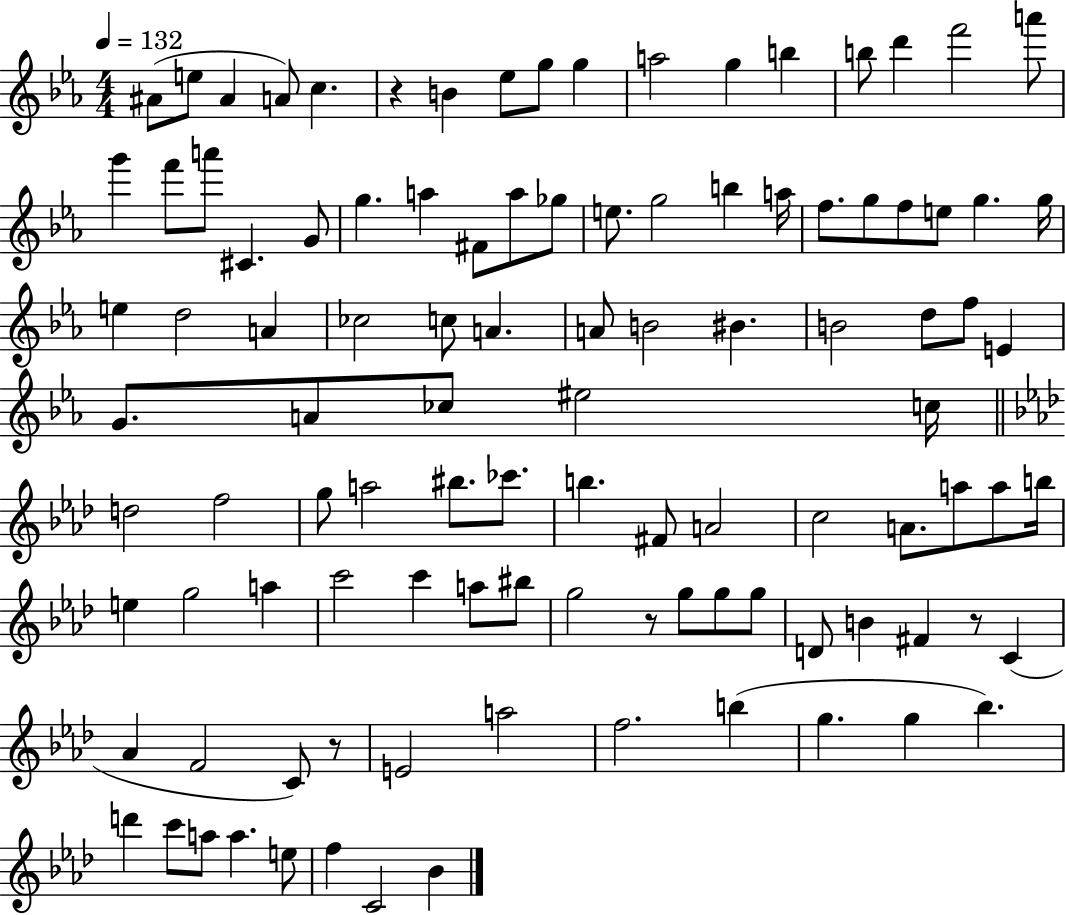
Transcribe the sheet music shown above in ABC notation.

X:1
T:
M:4/4
L:1/8
Q:1/4=132
K:Eb
(^A =e ^A2 =A) c3 | z2 =B2 e g g2 | =a4 g2 =b2 | =b d'2 f'4 =a' |
g'2 f' =a' ^C3 G | g3 =a2 ^F =a _g | =e3/2 g4 =b2 =a/2 | f3/2 g f =e g3 g/2 |
=e2 d4 =A2 | _c4 =c =A3 | =A =B4 ^B3 | =B4 d f =E2 |
G3/2 =A _c ^e4 =c/2 ||
K:Fm
=d4 f4 | g =a4 ^b3/2 _c'3/2 | =b3 ^F =A4 | c4 =A3/2 =a =a =b/2 |
=e2 g4 =a2 | c'4 c'2 =a ^b | g4 z g g g | =D =B2 ^F2 z (C2 |
A2 F4 C) z | =E4 =a4 | f6 (=b2 | g3 g2 b3) |
=d'2 c' =a =a3 =e | f2 C4 B2 |]